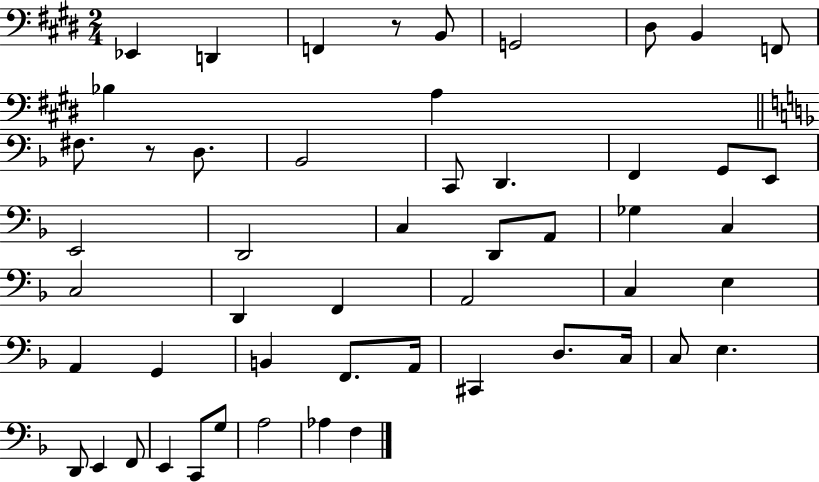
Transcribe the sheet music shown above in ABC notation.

X:1
T:
M:2/4
L:1/8
K:E clef=bass
_E,,2 =D,,2 | =F,,2 z B,, | =G,,4 | D, B,,2 =F,, |
_B,2 A,2 ||
K:F clef=bass
^F,3/2 z D,3/2 | B,,4 | C,, D,,3 | F,,2 G,, E,, |
E,,4 | D,,4 | C,2 D,, A,, | _G,2 C,2 |
C,4 | D,,2 F,,2 | A,,4 | C,2 E,2 |
A,,2 G,,2 | =B,,2 F,,3/2 A,,/2 | ^C,,2 D,3/2 =C,/2 | C, E,3 |
D,, E,,2 F,, | E,,2 C,, G, | A,4 | _A,2 F,2 |]